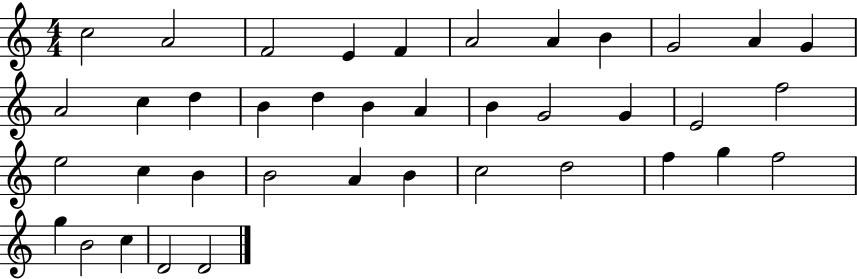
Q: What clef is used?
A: treble